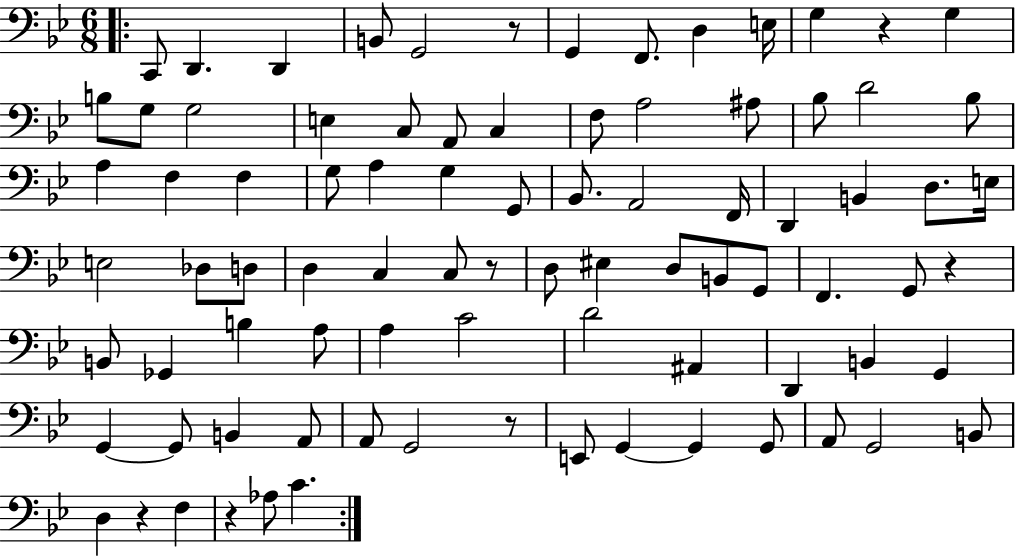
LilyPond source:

{
  \clef bass
  \numericTimeSignature
  \time 6/8
  \key bes \major
  \repeat volta 2 { \bar ".|:" c,8 d,4. d,4 | b,8 g,2 r8 | g,4 f,8. d4 e16 | g4 r4 g4 | \break b8 g8 g2 | e4 c8 a,8 c4 | f8 a2 ais8 | bes8 d'2 bes8 | \break a4 f4 f4 | g8 a4 g4 g,8 | bes,8. a,2 f,16 | d,4 b,4 d8. e16 | \break e2 des8 d8 | d4 c4 c8 r8 | d8 eis4 d8 b,8 g,8 | f,4. g,8 r4 | \break b,8 ges,4 b4 a8 | a4 c'2 | d'2 ais,4 | d,4 b,4 g,4 | \break g,4~ g,8 b,4 a,8 | a,8 g,2 r8 | e,8 g,4~ g,4 g,8 | a,8 g,2 b,8 | \break d4 r4 f4 | r4 aes8 c'4. | }
}